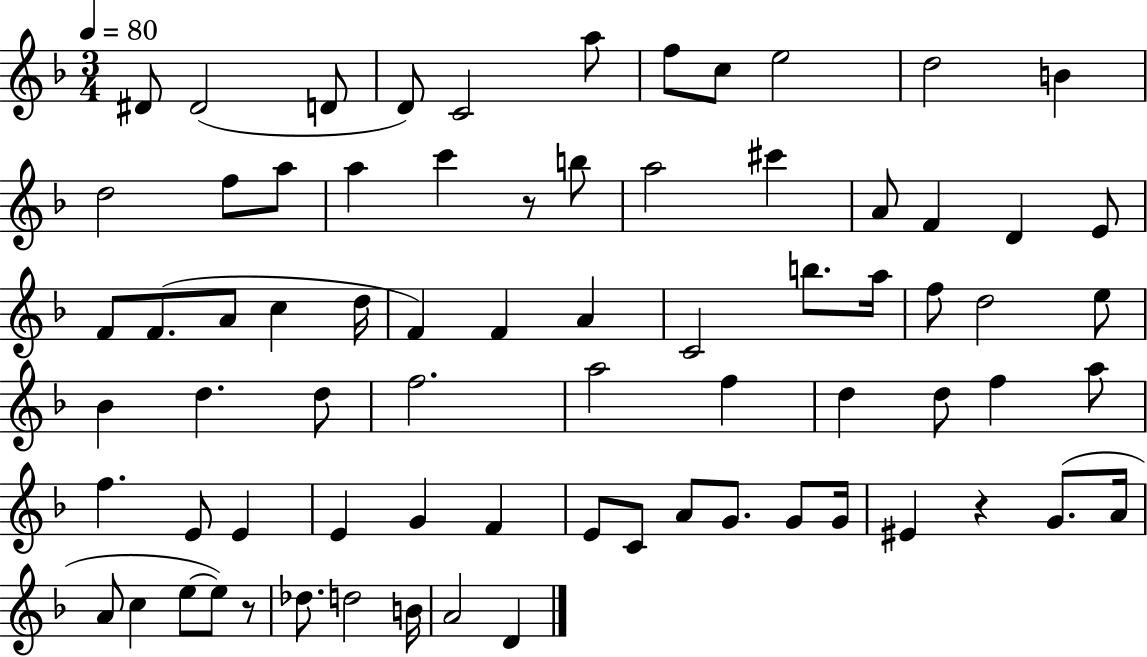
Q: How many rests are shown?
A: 3